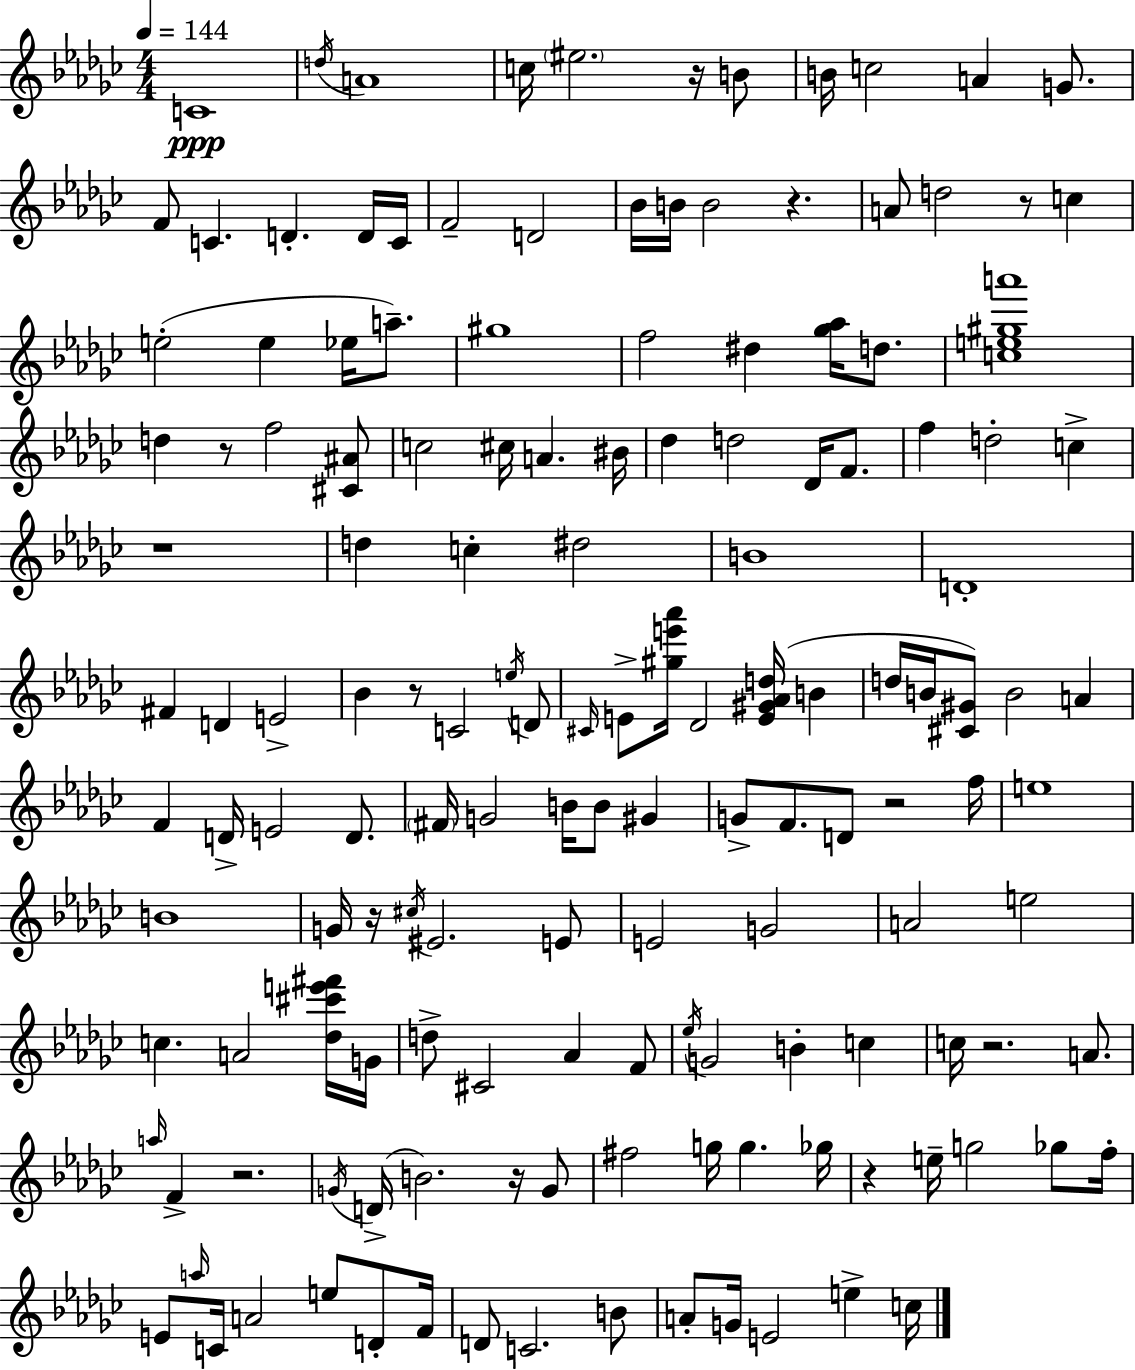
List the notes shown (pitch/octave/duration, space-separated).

C4/w {D5/s} A4/w C5/s E#5/h. R/s B4/e B4/s C5/h A4/q G4/e. F4/e C4/q. D4/q. D4/s C4/s F4/h D4/h Bb4/s B4/s B4/h R/q. A4/e D5/h R/e C5/q E5/h E5/q Eb5/s A5/e. G#5/w F5/h D#5/q [Gb5,Ab5]/s D5/e. [C5,E5,G#5,A6]/w D5/q R/e F5/h [C#4,A#4]/e C5/h C#5/s A4/q. B#4/s Db5/q D5/h Db4/s F4/e. F5/q D5/h C5/q R/w D5/q C5/q D#5/h B4/w D4/w F#4/q D4/q E4/h Bb4/q R/e C4/h {E5/s} D4/e {C#4/s} E4/e [G#5,E6,Ab6]/s Db4/h [E4,G#4,Ab4,D5]/s B4/q D5/s B4/s [C#4,G#4]/e B4/h A4/q F4/q D4/s E4/h D4/e. F#4/s G4/h B4/s B4/e G#4/q G4/e F4/e. D4/e R/h F5/s E5/w B4/w G4/s R/s {C#5/s} E#4/h. E4/e E4/h G4/h A4/h E5/h C5/q. A4/h [Db5,C#6,E6,F#6]/s G4/s D5/e C#4/h Ab4/q F4/e {Eb5/s} G4/h B4/q C5/q C5/s R/h. A4/e. {A5/s} F4/q R/h. {G4/s} D4/s B4/h. R/s G4/e F#5/h G5/s G5/q. Gb5/s R/q E5/s G5/h Gb5/e F5/s E4/e {A5/s} C4/s A4/h E5/e D4/e F4/s D4/e C4/h. B4/e A4/e G4/s E4/h E5/q C5/s